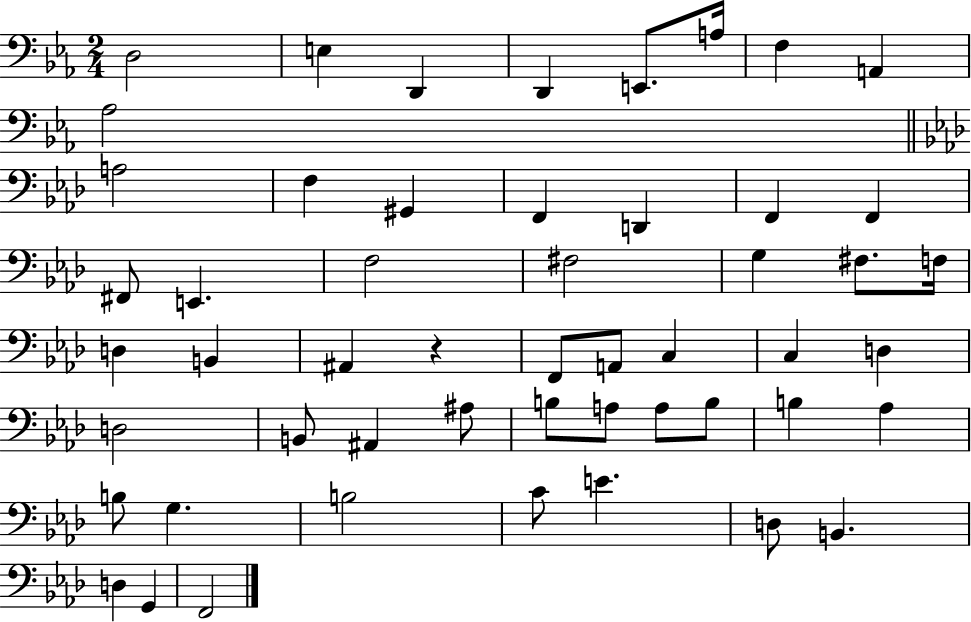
D3/h E3/q D2/q D2/q E2/e. A3/s F3/q A2/q Ab3/h A3/h F3/q G#2/q F2/q D2/q F2/q F2/q F#2/e E2/q. F3/h F#3/h G3/q F#3/e. F3/s D3/q B2/q A#2/q R/q F2/e A2/e C3/q C3/q D3/q D3/h B2/e A#2/q A#3/e B3/e A3/e A3/e B3/e B3/q Ab3/q B3/e G3/q. B3/h C4/e E4/q. D3/e B2/q. D3/q G2/q F2/h